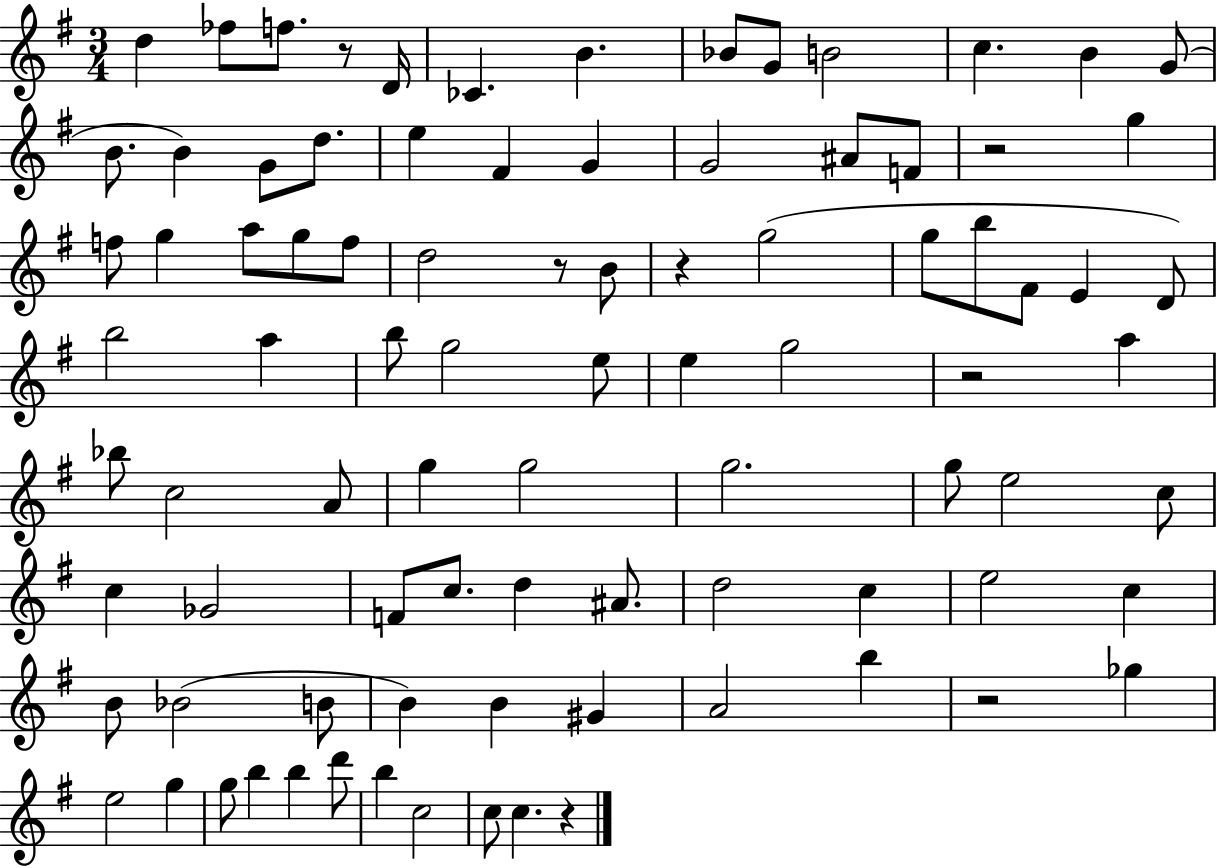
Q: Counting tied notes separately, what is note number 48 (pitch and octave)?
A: G5